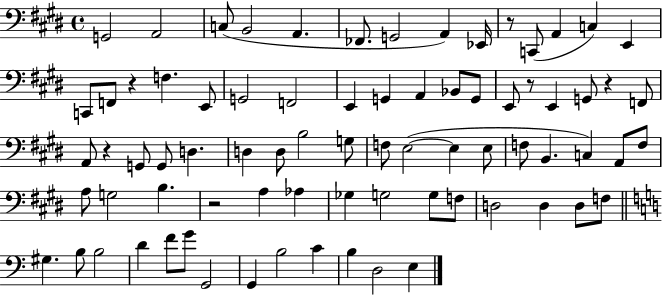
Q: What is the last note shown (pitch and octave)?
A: E3